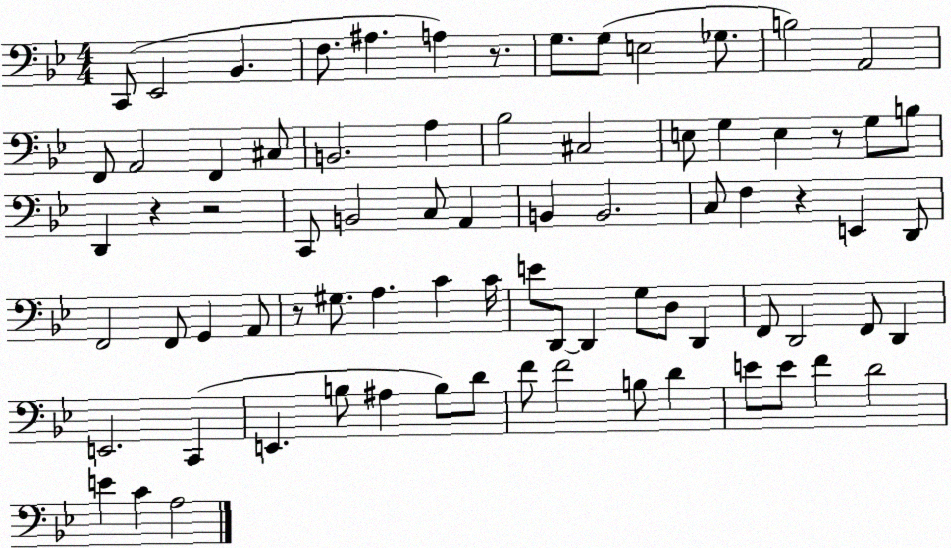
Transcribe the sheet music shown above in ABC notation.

X:1
T:
M:4/4
L:1/8
K:Bb clef=bass
(C,, E,,4 B,,3 | F,3/2 ^A,3 =A,2) z3/2 | G,3/2 (G, =E,4 _G,3/2 | =B,4) A,,4 |
F,, A,,4 F,,2 ^C, | =B,,6 A,2 | B,4 ^C,4 | =E, G,2 =E,2 z G, =B, |
D,,2 z2 z4 | C,, =B,,4 C, A,,2 | =B,,2 =B,,6 | C, F,2 z2 =E,,2 D,, |
F,,4 F,, G,,2 A,, | z ^G,3/2 A,3 C2 C/2 | =E D,,- D,,2 G, D, D,,2 | F,, D,,4 F,, D,,2 |
=E,,6 (C,,2 | =E,,3 =B, ^A,2 =B,) D | F F4 =B, D2 | =E =E F2 D4 |
=E2 C2 A,4 |]